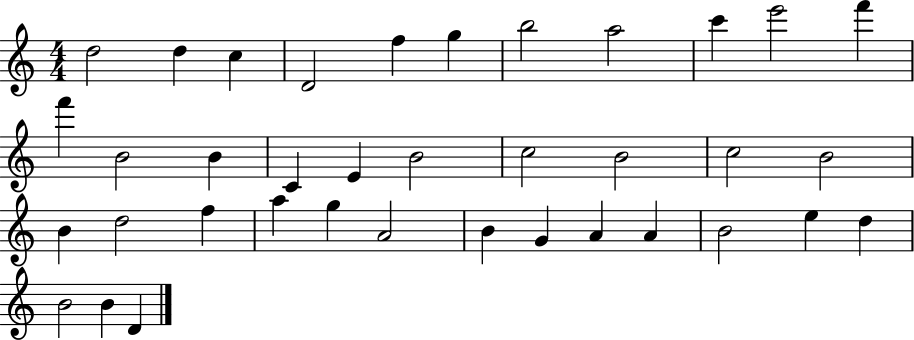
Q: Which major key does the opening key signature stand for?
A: C major